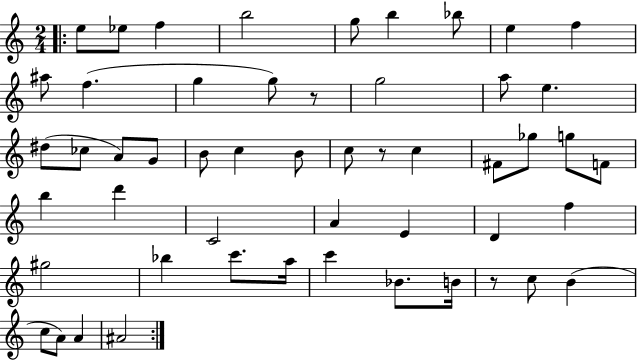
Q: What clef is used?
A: treble